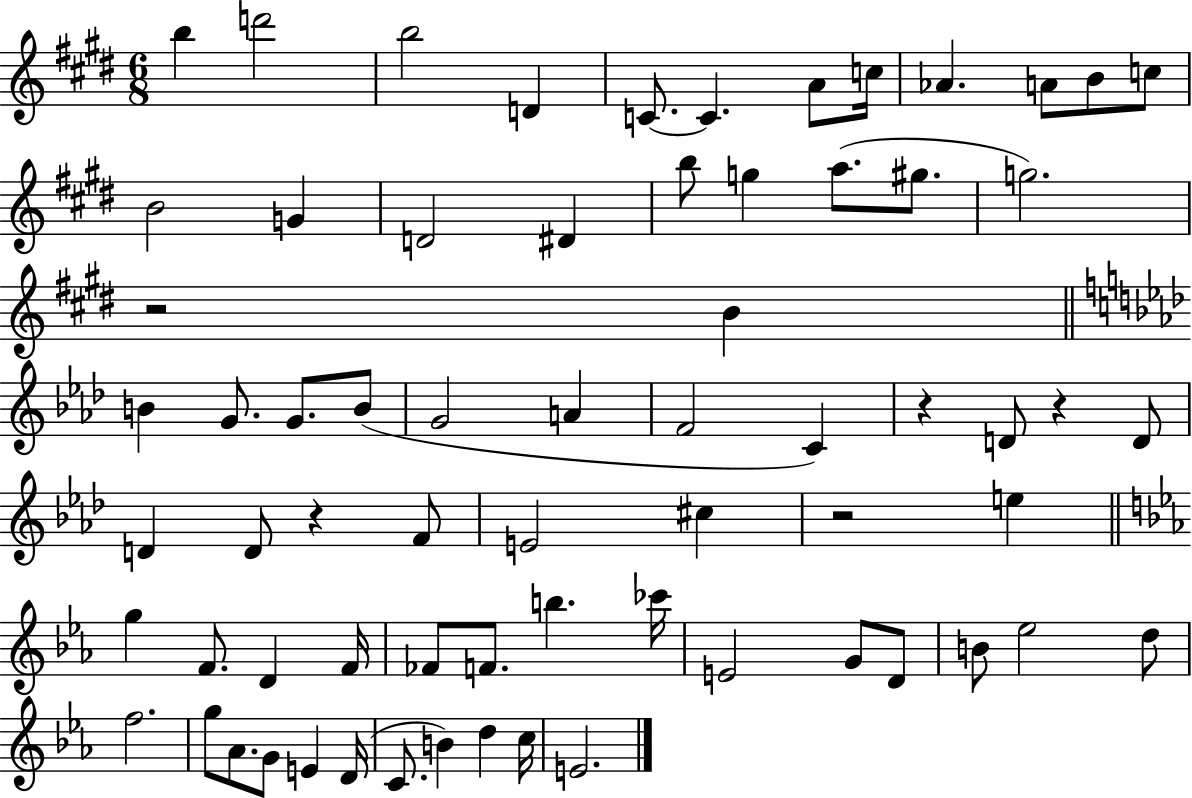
X:1
T:
M:6/8
L:1/8
K:E
b2 =d'4 | b4 =D2 | =C3/2- =C3 A =c/2 | _A3 =A B =c |
B4 =G2 | =D4 ^D2 | b =g2 (a3/2 ^g3/2 | =g6) |
z4 B2 ||
K:Ab
=B2 G3/2 G3/2 (=B | G4 =A2 | F4 C2) | z2 =D z2 =D |
=D2 =D z2 F | =E4 ^c2 | z4 =e2 ||
K:Cm
g2 F3/2 D2 F/2 | _F =F3/2 =b3 _c'/2 | =E4 G D | =B e4 d |
f6 | g A3/2 G =E2 (D/2 | C3/2 =B2) d2 c/2 | =E6 |]